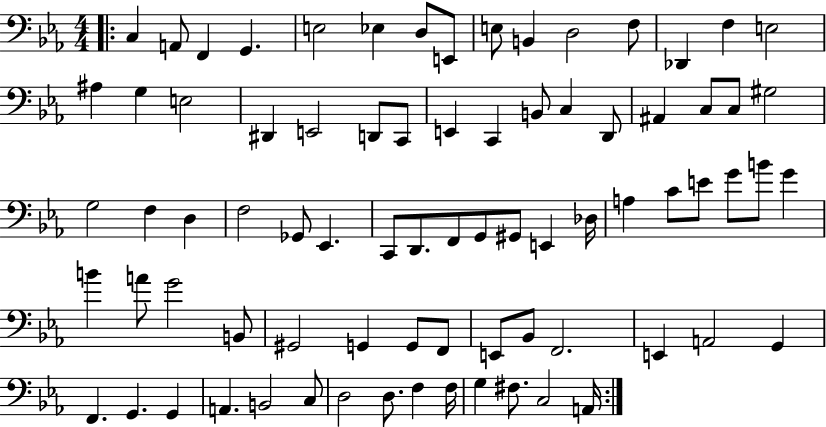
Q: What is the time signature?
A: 4/4